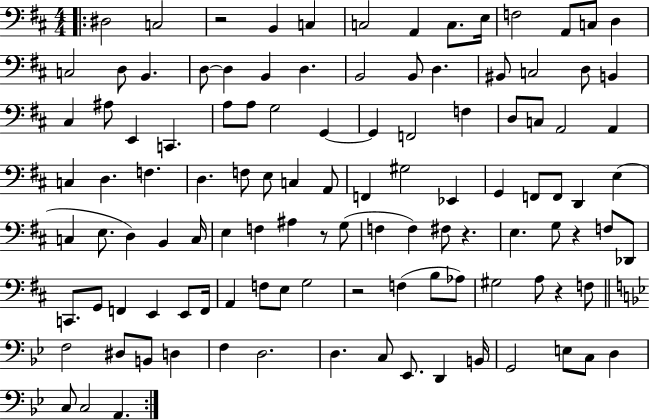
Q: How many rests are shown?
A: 6